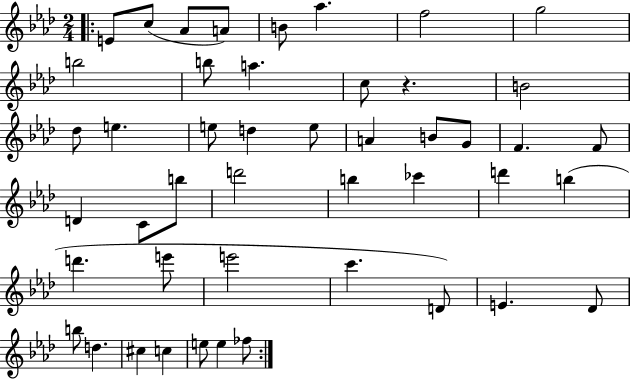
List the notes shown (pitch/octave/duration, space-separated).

E4/e C5/e Ab4/e A4/e B4/e Ab5/q. F5/h G5/h B5/h B5/e A5/q. C5/e R/q. B4/h Db5/e E5/q. E5/e D5/q E5/e A4/q B4/e G4/e F4/q. F4/e D4/q C4/e B5/e D6/h B5/q Cb6/q D6/q B5/q D6/q. E6/e E6/h C6/q. D4/e E4/q. Db4/e B5/e D5/q. C#5/q C5/q E5/e E5/q Fb5/e